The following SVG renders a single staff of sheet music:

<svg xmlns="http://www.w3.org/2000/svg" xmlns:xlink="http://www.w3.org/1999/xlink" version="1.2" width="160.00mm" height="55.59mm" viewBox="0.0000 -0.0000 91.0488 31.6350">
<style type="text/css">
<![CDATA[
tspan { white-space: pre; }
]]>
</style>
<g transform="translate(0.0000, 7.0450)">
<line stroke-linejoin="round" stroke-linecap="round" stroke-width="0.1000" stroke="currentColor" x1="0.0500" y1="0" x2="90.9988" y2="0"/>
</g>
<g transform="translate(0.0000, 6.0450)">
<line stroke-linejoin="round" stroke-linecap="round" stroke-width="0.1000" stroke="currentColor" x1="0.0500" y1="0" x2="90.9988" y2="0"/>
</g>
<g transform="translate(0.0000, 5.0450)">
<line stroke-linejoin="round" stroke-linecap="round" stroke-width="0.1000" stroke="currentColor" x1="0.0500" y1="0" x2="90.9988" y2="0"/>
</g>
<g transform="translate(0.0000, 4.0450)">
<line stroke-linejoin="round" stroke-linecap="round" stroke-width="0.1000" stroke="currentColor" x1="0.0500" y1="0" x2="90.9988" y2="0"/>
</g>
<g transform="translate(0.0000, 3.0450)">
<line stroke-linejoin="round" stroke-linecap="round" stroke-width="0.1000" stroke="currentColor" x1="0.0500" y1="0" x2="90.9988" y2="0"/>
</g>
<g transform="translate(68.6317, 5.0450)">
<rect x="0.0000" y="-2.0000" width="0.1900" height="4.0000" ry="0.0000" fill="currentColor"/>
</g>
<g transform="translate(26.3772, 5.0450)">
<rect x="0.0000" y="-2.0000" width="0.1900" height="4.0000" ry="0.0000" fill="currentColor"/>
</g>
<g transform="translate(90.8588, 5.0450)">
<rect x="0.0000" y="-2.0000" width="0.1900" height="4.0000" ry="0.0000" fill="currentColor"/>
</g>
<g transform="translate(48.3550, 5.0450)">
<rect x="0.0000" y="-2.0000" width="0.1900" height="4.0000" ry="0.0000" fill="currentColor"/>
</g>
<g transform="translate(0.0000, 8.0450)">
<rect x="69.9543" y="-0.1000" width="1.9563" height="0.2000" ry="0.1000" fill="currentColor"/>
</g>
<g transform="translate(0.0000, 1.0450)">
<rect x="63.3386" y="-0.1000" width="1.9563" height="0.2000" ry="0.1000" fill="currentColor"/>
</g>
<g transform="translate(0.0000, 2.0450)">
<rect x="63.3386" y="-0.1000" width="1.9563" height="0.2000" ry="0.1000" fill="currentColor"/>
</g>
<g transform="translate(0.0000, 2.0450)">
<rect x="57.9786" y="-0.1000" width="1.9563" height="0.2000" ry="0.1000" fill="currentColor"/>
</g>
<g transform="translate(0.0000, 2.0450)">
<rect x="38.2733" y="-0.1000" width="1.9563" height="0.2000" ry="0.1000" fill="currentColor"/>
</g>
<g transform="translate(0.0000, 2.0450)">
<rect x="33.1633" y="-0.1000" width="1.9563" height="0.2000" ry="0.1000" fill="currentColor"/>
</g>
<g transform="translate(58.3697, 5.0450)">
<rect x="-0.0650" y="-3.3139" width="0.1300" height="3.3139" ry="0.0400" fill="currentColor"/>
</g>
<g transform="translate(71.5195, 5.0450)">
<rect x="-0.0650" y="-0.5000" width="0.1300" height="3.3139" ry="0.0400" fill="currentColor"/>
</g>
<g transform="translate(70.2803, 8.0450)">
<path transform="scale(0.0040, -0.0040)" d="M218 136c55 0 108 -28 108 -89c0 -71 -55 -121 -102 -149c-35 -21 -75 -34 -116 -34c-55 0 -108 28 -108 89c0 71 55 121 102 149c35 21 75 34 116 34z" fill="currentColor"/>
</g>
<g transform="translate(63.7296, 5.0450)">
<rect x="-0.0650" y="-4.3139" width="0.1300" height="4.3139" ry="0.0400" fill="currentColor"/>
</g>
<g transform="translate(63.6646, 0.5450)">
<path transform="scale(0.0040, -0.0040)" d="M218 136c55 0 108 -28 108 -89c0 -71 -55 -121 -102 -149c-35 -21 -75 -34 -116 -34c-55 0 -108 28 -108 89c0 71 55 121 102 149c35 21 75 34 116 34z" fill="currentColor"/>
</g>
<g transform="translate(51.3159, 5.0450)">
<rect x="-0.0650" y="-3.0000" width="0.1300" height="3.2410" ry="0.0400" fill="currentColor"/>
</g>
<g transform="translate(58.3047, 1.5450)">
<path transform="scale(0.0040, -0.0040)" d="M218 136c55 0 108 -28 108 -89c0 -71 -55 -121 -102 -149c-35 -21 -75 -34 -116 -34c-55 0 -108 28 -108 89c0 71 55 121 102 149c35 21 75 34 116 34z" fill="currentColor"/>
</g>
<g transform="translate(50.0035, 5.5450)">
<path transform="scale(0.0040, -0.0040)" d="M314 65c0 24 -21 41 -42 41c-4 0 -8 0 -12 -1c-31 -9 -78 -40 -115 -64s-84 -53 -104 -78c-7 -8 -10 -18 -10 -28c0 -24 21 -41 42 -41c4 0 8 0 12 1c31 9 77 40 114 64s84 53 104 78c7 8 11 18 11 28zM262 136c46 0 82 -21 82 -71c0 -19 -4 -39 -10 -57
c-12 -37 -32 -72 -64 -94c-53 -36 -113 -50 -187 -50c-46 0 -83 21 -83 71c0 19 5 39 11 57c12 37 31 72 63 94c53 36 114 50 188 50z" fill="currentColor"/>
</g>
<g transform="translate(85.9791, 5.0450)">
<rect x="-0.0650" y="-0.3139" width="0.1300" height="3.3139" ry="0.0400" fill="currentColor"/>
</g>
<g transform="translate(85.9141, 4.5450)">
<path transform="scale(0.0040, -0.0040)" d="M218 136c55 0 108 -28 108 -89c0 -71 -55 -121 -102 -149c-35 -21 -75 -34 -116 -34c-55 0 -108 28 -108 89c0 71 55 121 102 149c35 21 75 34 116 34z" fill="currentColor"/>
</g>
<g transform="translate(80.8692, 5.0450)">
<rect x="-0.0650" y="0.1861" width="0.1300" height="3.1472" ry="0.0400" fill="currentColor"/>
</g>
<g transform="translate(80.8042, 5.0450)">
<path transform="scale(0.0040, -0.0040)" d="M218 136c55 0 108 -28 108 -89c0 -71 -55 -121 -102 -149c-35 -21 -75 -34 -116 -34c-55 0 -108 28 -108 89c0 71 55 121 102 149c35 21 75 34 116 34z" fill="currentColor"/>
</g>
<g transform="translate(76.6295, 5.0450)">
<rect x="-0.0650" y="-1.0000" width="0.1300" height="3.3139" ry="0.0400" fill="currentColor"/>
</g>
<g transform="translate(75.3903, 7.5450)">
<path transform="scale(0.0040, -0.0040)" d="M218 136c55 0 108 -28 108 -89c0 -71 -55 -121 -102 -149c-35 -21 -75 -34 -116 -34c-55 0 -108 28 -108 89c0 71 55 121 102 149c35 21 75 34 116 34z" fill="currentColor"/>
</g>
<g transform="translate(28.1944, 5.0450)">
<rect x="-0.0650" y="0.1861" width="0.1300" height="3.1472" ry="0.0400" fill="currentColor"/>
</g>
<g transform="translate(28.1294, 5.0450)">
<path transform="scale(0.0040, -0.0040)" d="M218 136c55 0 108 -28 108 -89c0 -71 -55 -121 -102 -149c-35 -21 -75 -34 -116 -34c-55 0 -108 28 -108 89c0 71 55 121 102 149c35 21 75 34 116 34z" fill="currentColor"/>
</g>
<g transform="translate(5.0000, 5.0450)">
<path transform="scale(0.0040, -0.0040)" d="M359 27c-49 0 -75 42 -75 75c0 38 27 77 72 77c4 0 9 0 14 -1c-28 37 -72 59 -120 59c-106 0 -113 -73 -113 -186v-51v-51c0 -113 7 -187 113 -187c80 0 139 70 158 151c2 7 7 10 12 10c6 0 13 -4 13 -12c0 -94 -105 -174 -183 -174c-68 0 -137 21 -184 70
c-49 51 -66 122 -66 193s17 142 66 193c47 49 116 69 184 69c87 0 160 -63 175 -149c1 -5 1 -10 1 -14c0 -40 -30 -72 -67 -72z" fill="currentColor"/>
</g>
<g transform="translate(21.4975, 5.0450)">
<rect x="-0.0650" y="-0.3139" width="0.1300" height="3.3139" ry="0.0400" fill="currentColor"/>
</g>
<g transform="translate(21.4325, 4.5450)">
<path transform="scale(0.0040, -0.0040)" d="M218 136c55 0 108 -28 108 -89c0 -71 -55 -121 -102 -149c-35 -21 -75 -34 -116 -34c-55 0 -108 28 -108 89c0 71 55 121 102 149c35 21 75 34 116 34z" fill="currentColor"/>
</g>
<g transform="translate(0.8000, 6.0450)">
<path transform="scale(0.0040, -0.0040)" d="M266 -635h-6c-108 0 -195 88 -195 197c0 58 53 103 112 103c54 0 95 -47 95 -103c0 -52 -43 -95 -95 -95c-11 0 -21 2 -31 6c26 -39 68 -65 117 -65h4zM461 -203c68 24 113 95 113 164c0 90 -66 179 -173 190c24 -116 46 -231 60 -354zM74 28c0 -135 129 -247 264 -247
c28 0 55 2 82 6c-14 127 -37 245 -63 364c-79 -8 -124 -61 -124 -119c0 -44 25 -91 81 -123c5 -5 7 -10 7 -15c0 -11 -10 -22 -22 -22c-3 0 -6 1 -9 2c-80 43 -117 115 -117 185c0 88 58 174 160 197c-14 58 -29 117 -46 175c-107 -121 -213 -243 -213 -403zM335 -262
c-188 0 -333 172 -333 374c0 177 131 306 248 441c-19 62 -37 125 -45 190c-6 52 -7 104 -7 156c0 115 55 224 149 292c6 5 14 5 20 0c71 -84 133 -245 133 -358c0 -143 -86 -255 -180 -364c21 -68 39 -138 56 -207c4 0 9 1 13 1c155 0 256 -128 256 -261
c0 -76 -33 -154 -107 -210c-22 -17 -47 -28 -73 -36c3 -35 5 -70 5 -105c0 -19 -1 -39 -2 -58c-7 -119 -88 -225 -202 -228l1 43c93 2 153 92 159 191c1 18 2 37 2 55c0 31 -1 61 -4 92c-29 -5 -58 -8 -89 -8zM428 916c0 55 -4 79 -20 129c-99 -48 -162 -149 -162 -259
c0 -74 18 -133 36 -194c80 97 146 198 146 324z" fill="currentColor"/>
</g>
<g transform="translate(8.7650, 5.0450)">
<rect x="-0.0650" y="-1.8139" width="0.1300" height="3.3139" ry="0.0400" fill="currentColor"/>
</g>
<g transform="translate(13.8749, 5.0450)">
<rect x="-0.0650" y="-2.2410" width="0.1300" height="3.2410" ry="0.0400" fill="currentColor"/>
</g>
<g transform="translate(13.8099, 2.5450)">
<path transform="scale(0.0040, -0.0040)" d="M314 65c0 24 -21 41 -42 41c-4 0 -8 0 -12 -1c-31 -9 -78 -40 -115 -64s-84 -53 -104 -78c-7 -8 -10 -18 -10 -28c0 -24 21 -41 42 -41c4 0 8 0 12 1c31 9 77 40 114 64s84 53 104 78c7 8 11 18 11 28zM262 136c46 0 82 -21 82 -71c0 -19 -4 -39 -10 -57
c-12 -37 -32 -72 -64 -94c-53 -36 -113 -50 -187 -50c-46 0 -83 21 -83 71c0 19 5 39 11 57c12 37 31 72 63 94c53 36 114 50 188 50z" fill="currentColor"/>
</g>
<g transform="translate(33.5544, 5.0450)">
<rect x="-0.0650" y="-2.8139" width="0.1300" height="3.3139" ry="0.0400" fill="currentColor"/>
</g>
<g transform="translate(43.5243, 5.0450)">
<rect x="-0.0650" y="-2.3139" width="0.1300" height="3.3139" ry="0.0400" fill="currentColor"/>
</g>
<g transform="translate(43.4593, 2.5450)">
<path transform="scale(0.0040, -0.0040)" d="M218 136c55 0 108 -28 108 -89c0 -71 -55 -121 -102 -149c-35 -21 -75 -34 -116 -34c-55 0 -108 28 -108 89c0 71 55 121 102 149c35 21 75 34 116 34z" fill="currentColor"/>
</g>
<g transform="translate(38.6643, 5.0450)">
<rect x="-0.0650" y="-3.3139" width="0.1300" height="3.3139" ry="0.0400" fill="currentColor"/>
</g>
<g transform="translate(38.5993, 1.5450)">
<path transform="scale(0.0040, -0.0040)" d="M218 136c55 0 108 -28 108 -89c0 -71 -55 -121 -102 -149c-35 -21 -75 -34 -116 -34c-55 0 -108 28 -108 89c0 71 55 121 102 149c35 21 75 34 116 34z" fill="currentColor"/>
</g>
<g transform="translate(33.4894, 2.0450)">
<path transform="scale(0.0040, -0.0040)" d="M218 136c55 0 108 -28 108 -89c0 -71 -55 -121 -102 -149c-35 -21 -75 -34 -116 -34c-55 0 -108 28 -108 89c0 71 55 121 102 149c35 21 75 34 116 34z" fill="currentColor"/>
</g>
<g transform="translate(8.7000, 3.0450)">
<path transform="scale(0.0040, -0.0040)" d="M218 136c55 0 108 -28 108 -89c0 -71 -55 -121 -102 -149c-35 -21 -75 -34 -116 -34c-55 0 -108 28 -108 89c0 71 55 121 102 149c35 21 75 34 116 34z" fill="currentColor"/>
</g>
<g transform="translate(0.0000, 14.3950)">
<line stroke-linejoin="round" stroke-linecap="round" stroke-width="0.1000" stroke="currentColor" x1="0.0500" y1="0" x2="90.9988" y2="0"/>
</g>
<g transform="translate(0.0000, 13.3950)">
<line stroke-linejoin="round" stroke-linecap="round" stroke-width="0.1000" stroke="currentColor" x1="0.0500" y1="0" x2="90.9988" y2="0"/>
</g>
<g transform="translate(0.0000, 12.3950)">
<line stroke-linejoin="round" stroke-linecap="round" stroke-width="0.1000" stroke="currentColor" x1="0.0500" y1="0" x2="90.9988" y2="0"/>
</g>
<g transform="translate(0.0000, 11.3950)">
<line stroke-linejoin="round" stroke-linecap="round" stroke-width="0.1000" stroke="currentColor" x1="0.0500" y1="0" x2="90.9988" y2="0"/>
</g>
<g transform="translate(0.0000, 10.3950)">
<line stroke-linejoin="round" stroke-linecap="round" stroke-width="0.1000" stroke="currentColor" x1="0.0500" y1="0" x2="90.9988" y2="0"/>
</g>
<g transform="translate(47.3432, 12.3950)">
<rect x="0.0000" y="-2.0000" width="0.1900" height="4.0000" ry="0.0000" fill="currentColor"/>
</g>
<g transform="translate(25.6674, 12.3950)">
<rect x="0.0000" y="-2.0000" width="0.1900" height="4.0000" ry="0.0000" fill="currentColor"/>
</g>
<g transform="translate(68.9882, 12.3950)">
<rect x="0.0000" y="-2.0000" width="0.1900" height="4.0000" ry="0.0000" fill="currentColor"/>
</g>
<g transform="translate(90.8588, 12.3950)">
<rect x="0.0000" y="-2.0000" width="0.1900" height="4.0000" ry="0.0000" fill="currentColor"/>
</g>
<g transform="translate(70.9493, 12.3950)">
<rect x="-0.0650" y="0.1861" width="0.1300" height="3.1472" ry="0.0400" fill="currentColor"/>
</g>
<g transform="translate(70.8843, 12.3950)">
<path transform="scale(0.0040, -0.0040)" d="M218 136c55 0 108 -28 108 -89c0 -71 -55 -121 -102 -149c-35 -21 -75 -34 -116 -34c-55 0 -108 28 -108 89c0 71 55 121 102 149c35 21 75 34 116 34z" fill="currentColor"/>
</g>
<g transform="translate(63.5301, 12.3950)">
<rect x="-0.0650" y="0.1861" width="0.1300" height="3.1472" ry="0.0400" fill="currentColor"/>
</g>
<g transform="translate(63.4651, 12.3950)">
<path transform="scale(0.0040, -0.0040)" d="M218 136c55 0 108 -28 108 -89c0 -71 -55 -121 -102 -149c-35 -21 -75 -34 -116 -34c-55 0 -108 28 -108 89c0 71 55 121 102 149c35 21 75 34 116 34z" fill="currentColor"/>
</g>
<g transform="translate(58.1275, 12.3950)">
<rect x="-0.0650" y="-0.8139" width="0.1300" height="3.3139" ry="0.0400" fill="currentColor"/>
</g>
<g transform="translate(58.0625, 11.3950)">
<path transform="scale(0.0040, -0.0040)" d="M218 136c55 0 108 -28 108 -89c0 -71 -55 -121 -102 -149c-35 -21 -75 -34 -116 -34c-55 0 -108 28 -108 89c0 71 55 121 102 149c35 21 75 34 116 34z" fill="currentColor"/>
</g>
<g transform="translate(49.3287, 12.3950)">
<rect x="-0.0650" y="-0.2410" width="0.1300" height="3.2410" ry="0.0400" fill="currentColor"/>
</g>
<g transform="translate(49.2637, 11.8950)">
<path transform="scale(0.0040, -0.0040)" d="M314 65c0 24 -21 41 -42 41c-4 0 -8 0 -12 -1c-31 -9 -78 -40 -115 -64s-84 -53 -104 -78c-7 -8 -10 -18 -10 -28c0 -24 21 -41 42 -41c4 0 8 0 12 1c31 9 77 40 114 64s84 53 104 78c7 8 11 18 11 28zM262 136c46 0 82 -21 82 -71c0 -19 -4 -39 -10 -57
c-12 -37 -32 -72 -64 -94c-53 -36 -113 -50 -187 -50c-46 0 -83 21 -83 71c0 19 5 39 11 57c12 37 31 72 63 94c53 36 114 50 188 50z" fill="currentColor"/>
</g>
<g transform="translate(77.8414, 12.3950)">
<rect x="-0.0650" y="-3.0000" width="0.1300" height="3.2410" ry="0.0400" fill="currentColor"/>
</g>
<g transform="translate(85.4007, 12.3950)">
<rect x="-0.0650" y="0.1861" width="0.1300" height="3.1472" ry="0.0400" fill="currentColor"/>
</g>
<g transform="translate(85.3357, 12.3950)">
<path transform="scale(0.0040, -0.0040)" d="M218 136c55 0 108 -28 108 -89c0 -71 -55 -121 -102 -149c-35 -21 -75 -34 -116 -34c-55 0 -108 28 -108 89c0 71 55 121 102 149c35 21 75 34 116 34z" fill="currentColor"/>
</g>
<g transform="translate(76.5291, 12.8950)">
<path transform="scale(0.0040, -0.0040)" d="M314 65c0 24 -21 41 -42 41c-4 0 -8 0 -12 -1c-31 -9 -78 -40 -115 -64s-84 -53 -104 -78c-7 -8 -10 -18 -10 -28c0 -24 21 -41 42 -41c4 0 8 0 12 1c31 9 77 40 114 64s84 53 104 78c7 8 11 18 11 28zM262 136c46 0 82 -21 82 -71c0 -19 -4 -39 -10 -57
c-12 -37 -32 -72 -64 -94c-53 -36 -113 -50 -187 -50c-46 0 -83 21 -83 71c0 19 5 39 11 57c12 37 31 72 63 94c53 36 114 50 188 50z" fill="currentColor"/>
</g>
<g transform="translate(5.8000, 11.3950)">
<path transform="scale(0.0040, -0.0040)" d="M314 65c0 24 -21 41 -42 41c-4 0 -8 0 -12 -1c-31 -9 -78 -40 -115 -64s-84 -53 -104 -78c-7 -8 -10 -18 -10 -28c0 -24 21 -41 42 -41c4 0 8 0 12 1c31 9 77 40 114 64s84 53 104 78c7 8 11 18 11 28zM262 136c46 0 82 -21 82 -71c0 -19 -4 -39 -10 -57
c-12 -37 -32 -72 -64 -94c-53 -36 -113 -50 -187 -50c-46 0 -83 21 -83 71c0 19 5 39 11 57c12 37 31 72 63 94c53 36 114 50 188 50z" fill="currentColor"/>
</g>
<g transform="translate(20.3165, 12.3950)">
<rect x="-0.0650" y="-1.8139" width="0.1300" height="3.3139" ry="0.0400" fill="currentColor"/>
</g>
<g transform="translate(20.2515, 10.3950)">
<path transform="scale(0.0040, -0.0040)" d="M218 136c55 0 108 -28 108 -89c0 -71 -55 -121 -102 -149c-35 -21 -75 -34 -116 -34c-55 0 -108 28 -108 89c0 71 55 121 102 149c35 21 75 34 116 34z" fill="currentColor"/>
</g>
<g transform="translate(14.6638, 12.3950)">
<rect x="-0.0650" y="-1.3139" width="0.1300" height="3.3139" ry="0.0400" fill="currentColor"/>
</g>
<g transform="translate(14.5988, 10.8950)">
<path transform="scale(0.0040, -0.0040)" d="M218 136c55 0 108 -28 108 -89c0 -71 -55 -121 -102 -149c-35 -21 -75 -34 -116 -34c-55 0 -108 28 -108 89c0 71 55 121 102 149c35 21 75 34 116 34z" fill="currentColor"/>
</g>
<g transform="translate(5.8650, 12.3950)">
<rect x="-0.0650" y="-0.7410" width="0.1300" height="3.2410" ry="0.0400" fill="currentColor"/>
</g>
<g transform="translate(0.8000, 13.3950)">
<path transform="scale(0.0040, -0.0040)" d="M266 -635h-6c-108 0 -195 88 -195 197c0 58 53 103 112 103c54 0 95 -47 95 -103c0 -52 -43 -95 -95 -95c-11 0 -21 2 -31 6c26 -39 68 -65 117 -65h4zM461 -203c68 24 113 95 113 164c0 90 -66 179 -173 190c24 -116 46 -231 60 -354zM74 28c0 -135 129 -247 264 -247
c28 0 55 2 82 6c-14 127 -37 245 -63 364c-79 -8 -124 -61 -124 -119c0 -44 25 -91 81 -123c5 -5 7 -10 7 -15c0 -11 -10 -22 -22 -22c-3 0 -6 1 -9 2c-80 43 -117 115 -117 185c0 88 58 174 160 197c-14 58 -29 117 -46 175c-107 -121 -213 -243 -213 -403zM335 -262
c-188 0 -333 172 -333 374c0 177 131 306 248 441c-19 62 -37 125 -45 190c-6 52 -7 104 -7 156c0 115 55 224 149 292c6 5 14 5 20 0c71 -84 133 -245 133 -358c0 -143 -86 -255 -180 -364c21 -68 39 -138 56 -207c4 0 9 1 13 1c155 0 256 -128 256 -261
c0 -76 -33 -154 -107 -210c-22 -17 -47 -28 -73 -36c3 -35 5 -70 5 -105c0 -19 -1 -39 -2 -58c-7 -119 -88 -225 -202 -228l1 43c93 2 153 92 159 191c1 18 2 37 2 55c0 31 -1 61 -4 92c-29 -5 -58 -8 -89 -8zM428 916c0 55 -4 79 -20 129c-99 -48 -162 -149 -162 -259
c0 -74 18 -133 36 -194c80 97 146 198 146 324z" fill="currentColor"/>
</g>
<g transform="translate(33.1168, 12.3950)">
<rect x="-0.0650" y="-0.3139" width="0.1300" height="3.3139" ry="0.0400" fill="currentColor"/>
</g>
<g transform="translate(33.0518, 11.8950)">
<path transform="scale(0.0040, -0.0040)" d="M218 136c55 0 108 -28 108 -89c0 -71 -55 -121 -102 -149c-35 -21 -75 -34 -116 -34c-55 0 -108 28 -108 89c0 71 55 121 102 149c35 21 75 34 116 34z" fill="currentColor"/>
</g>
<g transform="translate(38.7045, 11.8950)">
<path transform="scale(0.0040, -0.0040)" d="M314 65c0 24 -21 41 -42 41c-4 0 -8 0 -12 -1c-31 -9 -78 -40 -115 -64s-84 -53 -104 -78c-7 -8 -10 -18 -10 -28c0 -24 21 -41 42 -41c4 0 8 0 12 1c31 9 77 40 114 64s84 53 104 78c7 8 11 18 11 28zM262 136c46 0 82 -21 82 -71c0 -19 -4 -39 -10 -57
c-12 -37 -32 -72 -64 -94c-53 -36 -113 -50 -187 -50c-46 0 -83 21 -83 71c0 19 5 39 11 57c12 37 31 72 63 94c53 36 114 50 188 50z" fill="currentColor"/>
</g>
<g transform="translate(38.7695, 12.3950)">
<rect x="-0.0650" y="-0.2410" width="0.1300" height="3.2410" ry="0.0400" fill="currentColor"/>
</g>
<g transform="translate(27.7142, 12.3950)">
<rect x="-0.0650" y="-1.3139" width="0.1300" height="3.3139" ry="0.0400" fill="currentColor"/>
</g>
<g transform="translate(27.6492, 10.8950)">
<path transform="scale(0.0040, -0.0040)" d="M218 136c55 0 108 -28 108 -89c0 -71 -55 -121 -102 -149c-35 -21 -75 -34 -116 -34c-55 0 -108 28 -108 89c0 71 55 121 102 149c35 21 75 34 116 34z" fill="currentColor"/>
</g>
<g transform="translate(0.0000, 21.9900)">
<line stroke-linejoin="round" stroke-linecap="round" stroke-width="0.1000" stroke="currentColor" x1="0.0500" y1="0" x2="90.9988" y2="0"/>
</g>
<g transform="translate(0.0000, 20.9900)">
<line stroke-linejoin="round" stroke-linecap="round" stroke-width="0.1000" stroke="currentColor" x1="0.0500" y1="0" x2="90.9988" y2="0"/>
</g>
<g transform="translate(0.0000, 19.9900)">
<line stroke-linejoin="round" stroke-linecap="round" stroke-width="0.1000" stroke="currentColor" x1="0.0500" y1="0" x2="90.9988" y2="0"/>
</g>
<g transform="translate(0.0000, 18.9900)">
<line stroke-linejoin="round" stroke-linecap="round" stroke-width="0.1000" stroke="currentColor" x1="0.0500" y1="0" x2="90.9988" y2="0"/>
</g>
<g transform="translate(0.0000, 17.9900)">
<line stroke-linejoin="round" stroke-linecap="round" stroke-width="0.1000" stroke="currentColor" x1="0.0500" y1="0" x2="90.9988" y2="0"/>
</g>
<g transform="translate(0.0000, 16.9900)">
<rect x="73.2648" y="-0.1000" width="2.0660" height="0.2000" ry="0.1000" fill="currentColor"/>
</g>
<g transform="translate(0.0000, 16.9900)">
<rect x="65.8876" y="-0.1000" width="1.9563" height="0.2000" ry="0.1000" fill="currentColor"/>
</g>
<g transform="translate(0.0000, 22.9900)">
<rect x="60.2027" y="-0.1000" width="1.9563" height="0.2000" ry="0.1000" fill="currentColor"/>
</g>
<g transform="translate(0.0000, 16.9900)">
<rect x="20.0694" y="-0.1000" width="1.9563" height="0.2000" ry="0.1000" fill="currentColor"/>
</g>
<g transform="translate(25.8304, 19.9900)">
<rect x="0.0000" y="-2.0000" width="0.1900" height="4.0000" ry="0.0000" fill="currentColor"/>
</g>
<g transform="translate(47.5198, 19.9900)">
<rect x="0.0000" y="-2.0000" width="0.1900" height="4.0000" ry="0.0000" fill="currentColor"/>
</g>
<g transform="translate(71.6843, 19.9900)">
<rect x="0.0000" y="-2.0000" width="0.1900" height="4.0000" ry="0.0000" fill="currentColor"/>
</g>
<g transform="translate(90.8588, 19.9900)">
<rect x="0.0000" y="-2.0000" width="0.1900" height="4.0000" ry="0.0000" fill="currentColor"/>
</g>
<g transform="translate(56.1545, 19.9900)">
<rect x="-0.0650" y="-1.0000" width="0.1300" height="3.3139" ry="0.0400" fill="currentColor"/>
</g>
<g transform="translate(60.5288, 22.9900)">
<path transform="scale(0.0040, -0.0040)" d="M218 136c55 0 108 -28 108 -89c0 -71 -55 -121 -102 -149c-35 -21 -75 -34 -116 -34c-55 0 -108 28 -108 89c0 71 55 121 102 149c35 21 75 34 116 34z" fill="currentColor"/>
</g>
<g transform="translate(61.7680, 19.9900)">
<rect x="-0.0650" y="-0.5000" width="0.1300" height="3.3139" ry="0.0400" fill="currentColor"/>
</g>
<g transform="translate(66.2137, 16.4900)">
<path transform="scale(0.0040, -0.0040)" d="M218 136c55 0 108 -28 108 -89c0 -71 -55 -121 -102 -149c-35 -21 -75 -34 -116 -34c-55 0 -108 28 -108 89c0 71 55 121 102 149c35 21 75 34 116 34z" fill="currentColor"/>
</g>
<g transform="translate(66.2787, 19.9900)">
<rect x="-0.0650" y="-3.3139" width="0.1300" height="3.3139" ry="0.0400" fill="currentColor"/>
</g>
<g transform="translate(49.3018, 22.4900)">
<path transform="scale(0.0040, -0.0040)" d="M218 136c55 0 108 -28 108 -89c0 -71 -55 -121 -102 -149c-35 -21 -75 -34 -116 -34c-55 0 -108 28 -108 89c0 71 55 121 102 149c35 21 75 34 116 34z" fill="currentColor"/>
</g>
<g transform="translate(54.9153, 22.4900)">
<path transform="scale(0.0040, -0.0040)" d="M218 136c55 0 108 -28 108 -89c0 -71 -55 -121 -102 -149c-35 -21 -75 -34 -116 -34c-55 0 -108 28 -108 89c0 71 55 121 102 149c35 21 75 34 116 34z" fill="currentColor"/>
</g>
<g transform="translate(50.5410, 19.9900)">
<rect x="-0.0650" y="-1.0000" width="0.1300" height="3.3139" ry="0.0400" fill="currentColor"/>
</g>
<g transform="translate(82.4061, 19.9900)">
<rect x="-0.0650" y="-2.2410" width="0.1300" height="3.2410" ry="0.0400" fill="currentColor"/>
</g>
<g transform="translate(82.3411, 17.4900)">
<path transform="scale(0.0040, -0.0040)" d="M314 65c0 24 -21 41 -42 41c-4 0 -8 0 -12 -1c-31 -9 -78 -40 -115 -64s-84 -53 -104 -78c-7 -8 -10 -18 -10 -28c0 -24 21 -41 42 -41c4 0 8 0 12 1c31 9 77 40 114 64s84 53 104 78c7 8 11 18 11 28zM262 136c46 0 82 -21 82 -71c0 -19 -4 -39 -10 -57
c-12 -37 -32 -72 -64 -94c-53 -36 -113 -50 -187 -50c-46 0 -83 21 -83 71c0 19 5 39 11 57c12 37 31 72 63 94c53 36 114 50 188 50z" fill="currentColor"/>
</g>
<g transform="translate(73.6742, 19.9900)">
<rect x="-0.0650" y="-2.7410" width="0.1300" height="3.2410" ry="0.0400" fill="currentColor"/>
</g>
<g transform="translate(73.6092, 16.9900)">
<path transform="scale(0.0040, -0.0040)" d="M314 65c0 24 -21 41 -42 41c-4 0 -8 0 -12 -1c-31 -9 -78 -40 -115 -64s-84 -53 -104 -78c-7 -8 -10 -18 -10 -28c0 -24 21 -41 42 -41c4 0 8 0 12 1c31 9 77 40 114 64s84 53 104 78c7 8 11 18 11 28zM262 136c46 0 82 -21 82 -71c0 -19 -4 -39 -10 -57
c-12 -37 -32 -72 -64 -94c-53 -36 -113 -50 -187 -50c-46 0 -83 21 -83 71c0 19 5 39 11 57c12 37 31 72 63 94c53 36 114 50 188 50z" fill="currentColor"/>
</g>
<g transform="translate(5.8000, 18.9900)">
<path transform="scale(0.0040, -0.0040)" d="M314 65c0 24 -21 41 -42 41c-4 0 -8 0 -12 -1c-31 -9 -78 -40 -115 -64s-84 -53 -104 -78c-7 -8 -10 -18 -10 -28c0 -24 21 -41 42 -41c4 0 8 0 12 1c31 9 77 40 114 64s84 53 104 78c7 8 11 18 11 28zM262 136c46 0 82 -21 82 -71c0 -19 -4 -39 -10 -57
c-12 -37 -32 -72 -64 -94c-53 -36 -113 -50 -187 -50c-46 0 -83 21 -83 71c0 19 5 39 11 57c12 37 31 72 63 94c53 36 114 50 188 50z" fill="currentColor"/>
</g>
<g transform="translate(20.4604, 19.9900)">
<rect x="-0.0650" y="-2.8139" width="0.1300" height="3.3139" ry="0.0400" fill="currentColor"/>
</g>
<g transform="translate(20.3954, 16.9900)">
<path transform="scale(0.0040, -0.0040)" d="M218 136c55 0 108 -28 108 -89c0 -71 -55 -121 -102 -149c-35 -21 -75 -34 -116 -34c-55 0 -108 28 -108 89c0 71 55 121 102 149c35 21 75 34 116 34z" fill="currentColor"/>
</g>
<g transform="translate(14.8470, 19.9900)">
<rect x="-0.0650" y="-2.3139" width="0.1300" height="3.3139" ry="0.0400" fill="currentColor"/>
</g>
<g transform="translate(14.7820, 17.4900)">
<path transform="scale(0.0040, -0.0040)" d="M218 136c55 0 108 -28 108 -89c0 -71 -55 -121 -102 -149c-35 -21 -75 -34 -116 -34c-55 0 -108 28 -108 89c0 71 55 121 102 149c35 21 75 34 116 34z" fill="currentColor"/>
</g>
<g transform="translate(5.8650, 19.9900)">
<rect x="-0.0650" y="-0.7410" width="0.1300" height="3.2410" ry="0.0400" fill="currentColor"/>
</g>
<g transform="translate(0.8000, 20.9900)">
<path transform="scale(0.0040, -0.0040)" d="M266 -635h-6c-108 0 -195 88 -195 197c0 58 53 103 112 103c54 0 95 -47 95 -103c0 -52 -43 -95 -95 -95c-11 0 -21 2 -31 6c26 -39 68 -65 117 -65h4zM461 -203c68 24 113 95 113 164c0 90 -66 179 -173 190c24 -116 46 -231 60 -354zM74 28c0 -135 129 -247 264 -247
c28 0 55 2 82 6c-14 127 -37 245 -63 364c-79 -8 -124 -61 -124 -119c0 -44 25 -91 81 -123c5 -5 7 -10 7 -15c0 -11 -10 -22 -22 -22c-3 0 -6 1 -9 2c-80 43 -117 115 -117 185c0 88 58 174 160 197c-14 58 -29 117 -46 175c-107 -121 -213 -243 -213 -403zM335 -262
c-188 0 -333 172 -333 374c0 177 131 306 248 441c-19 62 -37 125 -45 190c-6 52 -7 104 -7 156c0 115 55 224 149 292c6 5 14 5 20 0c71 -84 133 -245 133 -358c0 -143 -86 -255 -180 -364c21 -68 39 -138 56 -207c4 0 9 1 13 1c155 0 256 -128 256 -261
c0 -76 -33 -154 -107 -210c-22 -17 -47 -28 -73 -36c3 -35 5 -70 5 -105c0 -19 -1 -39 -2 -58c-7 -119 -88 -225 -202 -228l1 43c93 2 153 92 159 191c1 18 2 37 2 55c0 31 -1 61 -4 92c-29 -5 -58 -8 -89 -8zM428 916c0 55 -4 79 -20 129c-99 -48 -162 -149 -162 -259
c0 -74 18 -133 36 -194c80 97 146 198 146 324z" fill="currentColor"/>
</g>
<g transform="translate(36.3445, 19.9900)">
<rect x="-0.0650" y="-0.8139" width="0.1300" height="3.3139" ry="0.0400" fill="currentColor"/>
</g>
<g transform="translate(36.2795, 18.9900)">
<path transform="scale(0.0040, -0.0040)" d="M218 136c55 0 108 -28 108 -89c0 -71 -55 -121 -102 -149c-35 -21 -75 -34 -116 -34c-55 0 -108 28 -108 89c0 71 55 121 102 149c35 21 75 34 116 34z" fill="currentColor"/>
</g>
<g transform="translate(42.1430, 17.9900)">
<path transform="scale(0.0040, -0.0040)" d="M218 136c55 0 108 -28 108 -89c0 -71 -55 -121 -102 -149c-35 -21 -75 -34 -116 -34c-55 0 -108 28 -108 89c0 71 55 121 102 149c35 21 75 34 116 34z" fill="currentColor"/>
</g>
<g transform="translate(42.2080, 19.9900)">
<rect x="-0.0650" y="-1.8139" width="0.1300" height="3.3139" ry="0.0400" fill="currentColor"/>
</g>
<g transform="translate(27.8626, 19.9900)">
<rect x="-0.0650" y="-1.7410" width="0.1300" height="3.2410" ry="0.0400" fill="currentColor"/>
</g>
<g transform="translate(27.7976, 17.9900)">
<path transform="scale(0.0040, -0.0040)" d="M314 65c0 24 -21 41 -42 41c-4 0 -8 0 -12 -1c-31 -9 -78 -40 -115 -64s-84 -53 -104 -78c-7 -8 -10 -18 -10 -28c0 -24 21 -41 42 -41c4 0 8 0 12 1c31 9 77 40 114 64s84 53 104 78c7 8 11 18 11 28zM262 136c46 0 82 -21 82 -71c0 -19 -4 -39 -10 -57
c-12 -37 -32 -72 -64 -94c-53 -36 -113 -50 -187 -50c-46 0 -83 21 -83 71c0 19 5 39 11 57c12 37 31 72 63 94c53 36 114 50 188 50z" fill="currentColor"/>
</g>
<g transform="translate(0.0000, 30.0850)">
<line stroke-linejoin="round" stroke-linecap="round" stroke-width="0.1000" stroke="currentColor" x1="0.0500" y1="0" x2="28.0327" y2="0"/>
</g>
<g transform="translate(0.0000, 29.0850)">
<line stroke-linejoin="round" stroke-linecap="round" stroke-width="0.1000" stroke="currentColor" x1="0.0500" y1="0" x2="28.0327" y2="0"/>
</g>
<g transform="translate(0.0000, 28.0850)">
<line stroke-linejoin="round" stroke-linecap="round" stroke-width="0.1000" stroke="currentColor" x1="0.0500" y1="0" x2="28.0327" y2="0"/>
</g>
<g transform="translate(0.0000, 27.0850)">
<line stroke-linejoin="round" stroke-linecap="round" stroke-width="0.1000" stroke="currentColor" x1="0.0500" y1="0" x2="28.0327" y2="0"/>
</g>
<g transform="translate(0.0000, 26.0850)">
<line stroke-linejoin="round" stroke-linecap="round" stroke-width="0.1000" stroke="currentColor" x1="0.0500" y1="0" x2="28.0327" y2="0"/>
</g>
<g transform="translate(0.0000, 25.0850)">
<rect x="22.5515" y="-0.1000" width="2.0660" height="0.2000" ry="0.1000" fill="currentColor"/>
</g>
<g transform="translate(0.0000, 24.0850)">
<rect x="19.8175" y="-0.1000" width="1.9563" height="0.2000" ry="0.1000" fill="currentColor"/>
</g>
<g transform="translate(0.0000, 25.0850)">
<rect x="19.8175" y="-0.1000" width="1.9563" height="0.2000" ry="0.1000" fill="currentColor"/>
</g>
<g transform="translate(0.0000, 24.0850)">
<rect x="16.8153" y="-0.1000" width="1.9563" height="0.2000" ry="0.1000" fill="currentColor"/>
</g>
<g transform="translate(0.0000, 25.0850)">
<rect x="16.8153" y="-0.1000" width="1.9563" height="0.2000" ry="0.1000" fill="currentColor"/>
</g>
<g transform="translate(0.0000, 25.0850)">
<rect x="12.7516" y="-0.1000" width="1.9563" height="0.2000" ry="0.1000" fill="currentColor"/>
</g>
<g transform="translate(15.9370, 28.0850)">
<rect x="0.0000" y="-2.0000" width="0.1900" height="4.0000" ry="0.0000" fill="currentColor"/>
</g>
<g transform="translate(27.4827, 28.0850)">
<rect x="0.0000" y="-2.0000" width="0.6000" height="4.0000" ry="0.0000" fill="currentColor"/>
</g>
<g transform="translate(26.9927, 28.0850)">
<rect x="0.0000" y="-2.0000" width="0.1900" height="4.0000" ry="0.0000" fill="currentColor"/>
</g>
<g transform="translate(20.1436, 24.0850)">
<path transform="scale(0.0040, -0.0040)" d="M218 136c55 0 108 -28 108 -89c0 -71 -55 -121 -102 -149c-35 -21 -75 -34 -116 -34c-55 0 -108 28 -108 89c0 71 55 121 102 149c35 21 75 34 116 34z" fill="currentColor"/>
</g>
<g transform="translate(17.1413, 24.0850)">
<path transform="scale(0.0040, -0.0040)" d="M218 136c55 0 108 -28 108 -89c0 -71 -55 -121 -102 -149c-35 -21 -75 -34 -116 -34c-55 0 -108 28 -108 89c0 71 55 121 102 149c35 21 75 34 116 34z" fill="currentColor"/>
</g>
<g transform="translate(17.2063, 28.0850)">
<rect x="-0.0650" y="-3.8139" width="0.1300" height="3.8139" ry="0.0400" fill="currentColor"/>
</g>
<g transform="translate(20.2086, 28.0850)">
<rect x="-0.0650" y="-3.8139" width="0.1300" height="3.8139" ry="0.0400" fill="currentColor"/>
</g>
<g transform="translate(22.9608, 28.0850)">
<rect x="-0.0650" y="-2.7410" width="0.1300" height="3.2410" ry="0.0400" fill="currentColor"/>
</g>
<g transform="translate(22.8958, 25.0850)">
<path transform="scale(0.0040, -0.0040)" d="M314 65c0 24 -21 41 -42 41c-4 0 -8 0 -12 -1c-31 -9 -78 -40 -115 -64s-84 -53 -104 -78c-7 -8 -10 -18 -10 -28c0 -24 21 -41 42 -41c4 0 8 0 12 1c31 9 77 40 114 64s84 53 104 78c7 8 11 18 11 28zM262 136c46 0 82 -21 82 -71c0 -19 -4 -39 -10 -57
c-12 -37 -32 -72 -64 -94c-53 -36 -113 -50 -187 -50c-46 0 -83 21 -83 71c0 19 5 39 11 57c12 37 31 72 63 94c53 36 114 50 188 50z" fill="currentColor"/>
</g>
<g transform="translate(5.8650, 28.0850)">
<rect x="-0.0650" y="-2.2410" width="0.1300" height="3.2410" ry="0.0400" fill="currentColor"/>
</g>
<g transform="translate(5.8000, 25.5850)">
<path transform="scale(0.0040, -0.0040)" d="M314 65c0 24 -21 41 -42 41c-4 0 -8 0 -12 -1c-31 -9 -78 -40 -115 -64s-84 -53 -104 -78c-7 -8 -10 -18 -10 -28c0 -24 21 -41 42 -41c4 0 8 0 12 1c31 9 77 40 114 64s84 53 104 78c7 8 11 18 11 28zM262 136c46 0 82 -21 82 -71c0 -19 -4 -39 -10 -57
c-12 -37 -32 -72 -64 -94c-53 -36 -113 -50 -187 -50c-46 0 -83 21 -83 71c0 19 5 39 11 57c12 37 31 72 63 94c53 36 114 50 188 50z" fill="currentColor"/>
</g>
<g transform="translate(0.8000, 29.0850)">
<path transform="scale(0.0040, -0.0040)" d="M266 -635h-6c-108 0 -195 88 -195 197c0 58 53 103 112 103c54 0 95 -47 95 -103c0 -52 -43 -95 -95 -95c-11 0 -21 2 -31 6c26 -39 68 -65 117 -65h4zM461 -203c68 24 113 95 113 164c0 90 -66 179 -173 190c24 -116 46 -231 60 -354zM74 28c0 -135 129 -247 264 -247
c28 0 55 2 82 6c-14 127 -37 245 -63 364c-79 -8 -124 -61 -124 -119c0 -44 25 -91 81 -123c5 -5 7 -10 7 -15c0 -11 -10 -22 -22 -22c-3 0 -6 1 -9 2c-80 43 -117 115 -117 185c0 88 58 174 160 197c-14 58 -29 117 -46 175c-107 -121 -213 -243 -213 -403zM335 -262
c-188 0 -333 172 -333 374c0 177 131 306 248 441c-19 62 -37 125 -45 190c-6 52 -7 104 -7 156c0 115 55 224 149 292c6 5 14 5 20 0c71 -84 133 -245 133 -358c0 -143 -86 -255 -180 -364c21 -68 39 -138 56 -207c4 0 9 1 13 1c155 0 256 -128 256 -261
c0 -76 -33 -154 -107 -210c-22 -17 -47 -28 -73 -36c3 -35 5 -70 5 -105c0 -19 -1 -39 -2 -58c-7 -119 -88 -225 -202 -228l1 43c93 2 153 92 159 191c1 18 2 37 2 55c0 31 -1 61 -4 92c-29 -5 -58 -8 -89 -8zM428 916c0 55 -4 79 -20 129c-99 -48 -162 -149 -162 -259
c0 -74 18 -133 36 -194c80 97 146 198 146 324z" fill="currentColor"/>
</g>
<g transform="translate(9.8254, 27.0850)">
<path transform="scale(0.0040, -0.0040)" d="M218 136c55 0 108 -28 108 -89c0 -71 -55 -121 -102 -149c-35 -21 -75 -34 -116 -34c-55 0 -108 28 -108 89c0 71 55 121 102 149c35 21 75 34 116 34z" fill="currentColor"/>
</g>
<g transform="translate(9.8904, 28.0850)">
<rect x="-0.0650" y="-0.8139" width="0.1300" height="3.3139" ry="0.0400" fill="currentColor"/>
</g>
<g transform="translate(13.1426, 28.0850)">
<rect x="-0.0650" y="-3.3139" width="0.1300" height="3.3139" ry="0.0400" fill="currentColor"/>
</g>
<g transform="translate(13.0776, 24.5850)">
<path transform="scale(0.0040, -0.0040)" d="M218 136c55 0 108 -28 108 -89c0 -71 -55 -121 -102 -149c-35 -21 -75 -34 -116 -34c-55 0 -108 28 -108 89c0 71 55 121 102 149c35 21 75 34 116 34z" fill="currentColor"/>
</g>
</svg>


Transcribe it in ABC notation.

X:1
T:
M:C
L:1/8
K:C
f2 g4 c2 | B2 a2 b2 g2 | A4 b2 d'2 | C2 D2 B2 c2 |
d4 e2 f2 | e2 c2 c4 | c4 d2 B2 | B2 A4 B2 |
d4 g2 a2 | f4 d2 f2 | D2 D2 C2 b2 | a4 g4 |
g4 d2 b2 | c'2 c'2 a4 |]